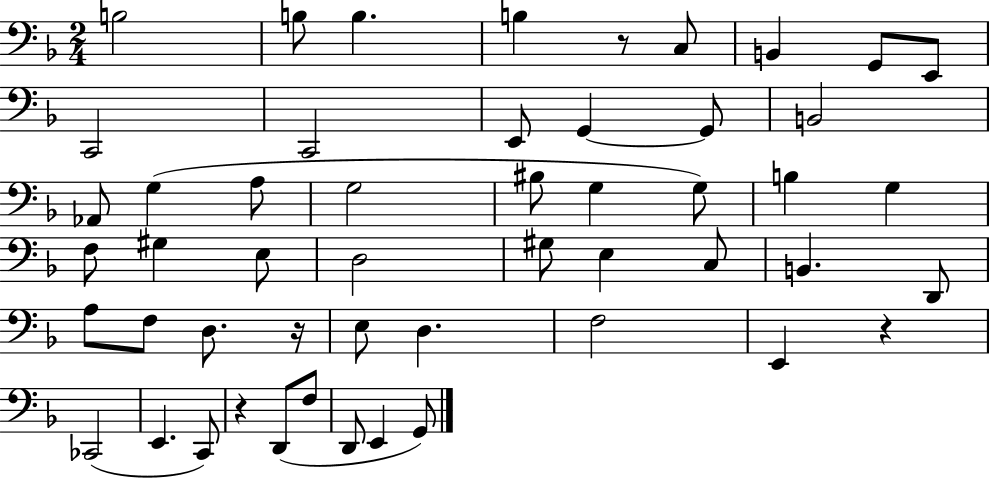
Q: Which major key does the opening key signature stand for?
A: F major